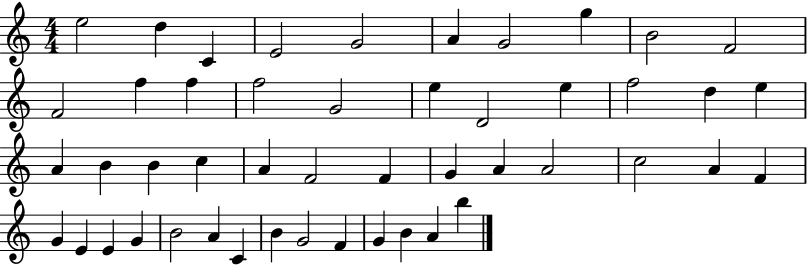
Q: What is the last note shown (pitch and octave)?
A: B5